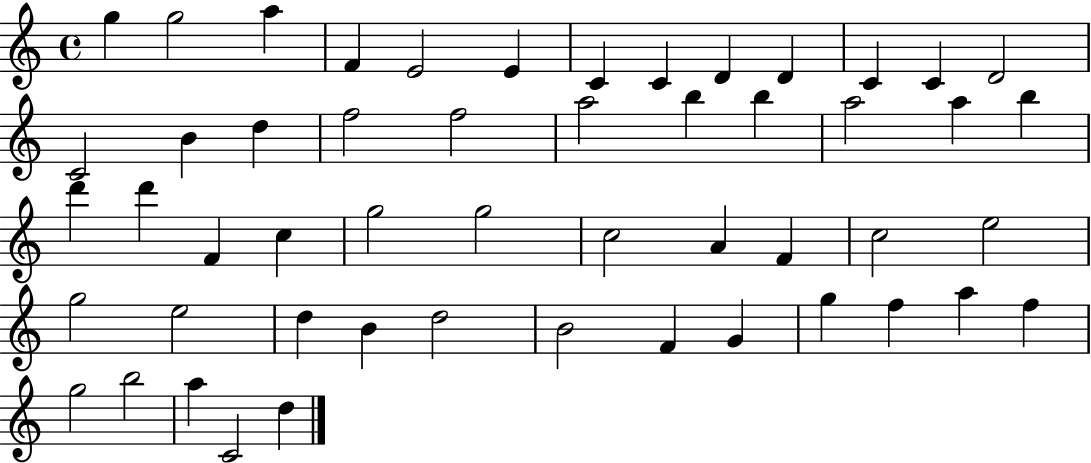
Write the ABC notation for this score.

X:1
T:
M:C
L:1/8
K:C
g2 g4 a2 | F2 E4 E2 | C2 C2 D2 D2 | C2 C2 D4 |
C4 B2 d2 | f4 f4 | a4 b2 b2 | a4 a2 b2 |
d'2 d'2 F2 c2 | g4 g4 | c4 A2 F2 | c4 e4 |
g4 e4 | d2 B2 d4 | B4 F2 G2 | g2 f2 a2 f2 |
g4 b4 | a2 C4 d2 |]